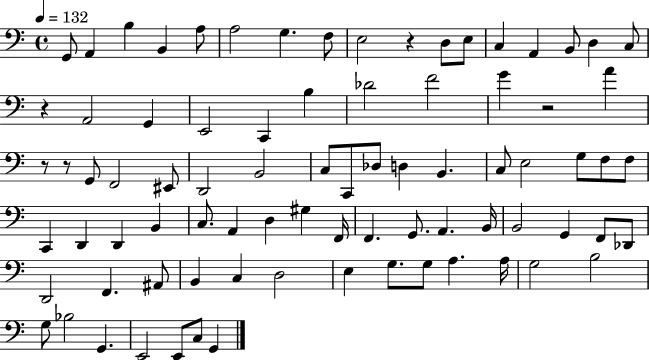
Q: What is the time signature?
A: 4/4